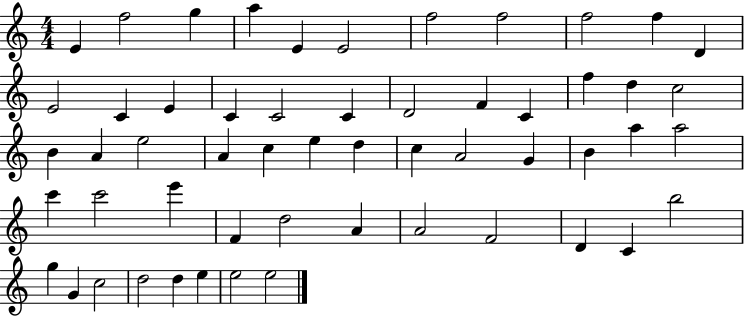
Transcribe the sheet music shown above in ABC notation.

X:1
T:
M:4/4
L:1/8
K:C
E2 f4 g2 | a2 E2 E4 | f4 f4 | f4 f2 D2 |
E4 C2 E2 | C2 C4 C2 | D4 F2 C2 | f2 d2 c4 |
B2 A2 e4 | A2 c2 e2 d2 | c2 A4 G2 | B2 a2 a4 |
c'2 c'4 e'2 | F2 d4 A2 | A4 F4 | D2 C2 b4 |
g2 G2 c4 | d4 d2 e2 | e4 e4 |]